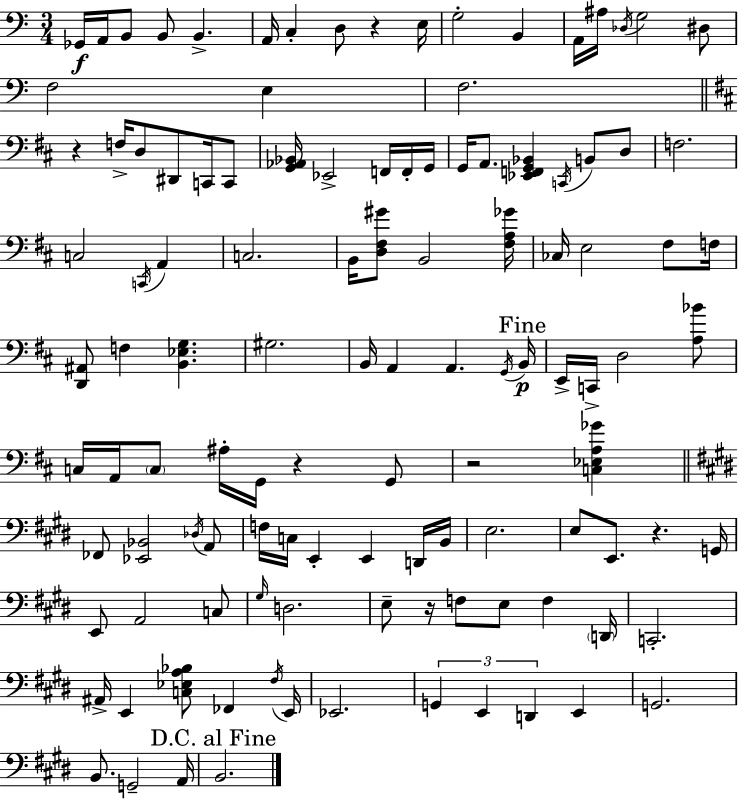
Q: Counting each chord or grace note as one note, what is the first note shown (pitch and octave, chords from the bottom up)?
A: Gb2